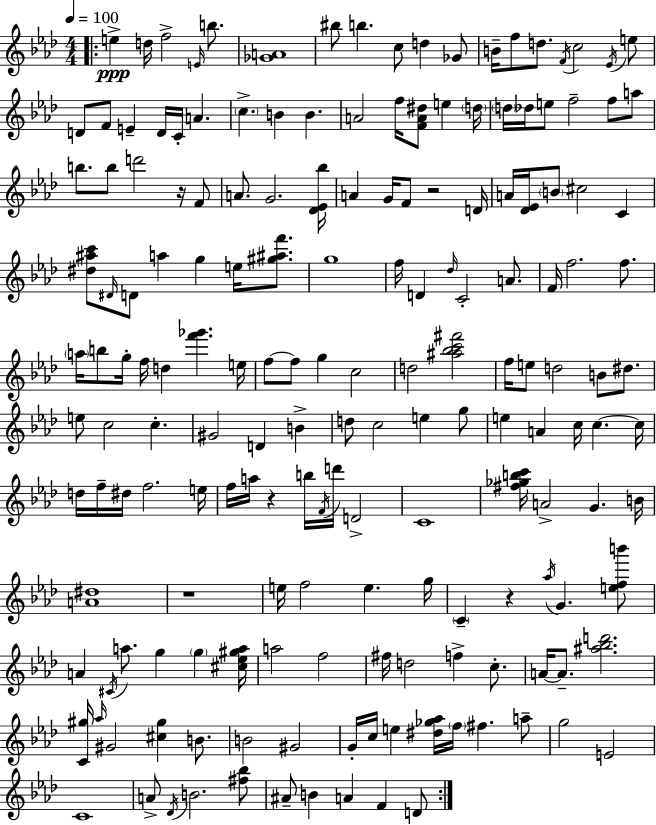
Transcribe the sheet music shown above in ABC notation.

X:1
T:
M:4/4
L:1/8
Q:1/4=100
K:Ab
|: !ppp!!accent!=e2 =d/2 !accent!f4 {=E/2} =b3/2 | [_G=A]8 | ^b =b3 c =d2 _G | !tenuto!=B/2 f =d3/2 {/F/2} c4 {/E/2} =e |
=D F !tenuto!=E2 =D/2 .C/2 =A3 | !accent!c3 =B2 =B3 | =A4 f/2 [F=A^d] =e2 =d/2 | =d/2 _d/2 =e !tenuto!f4 f =a |
=b3/2 =b =d'4 z/2 F | =A3/2 G6 [DEb]/2 | =A2 G/2 F z4 =D/2 | =A/2 [DE]/2 =B ^c4 =C2 |
[^d^ac'] {^D/2} =D =a2 g2 =e/2 [^g^af']3/2 | g8 | f/2 =D2 {_d/2} .C4 =A3/2 | F/2 f6 f3/2 |
=a/2 =b .g/2 f/2 =d2 [f'_g']3 =e/2 | f- f g2 c4 | =d4 [^abc'^f']4 | f/2 =e =d4 =B ^d3/2 |
=e c4 .c3 | ^G4 =D2 !accent!=B2 | =d c4 =e2 g | =e2 =A2 c/2 c3- c/2 |
=d/2 !tenuto!f/2 ^d/2 f6 =e/2 | f/2 =a/2 z2 =b/2 {/F/2} =d'/2 !accent!=D4 | C8 | [^f_g=bc']/2 !accent!=A4 =G3 =B/2 |
[=A^d]8 | z8 | =e/2 f4 =e3 g/2 | !tenuto!C2 z2 {/a/2} G3 [=ef=b'] |
=A2 {/^C/2} =a3/2 g2 g2 [^ce^g=a]/2 | =a4 f4 | ^f/2 =d4 !accent!=f2 .c3/2 | =A/2- !tenuto!=A3/2 [^ab=d']6 |
[C^g]/2 {a/2} ^G4 [^c^g]2 =B3/2 | =B4 ^G4 | .G/2 c/2 =e2 [^d_ga]/2 f/2 ^f3 !tenuto!=a | g4 =E4 |
C8 | !accent!=A {/D/2} =B6 [^f_b] | !tenuto!^A =B2 =A2 F2 =D :|